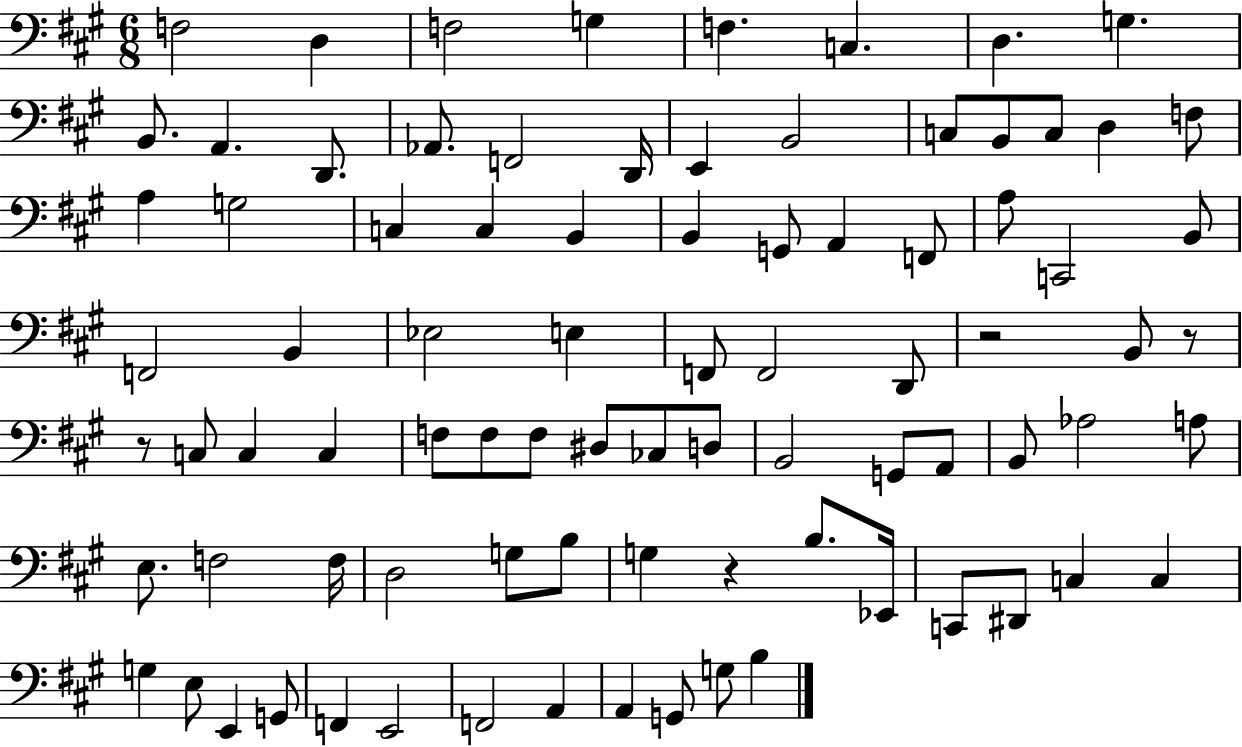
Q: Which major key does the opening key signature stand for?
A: A major